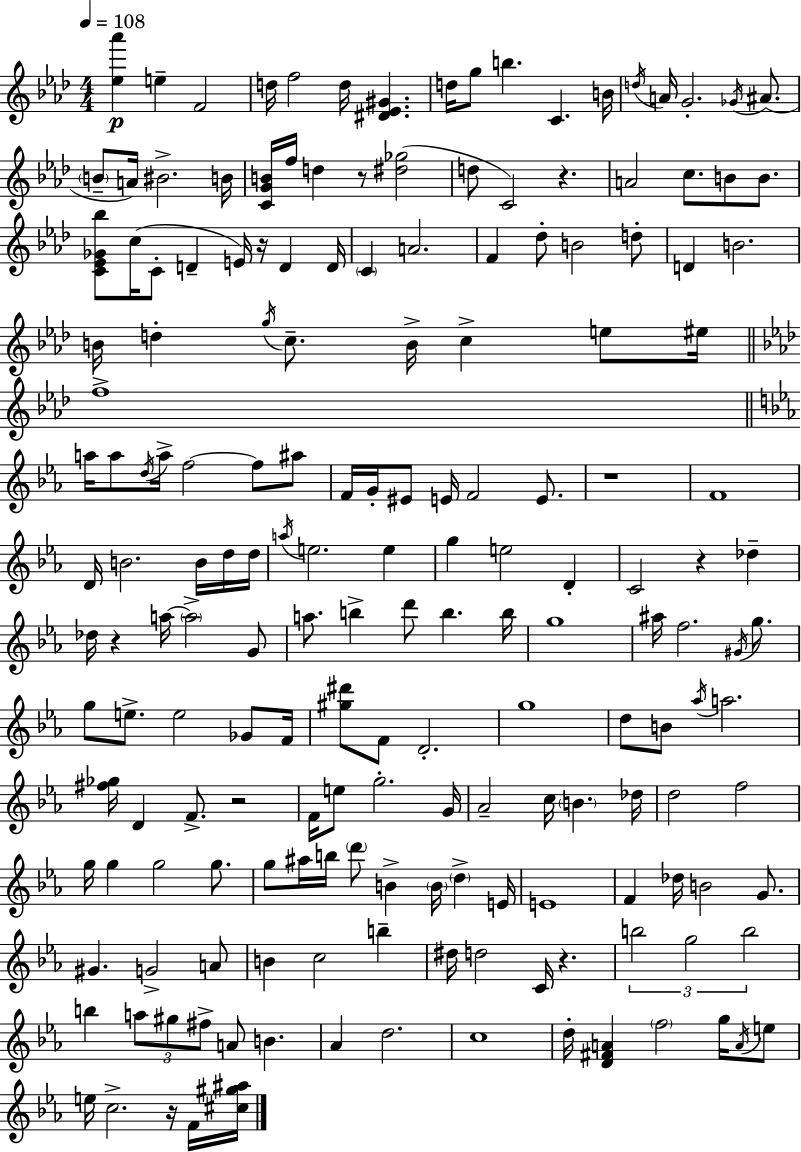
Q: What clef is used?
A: treble